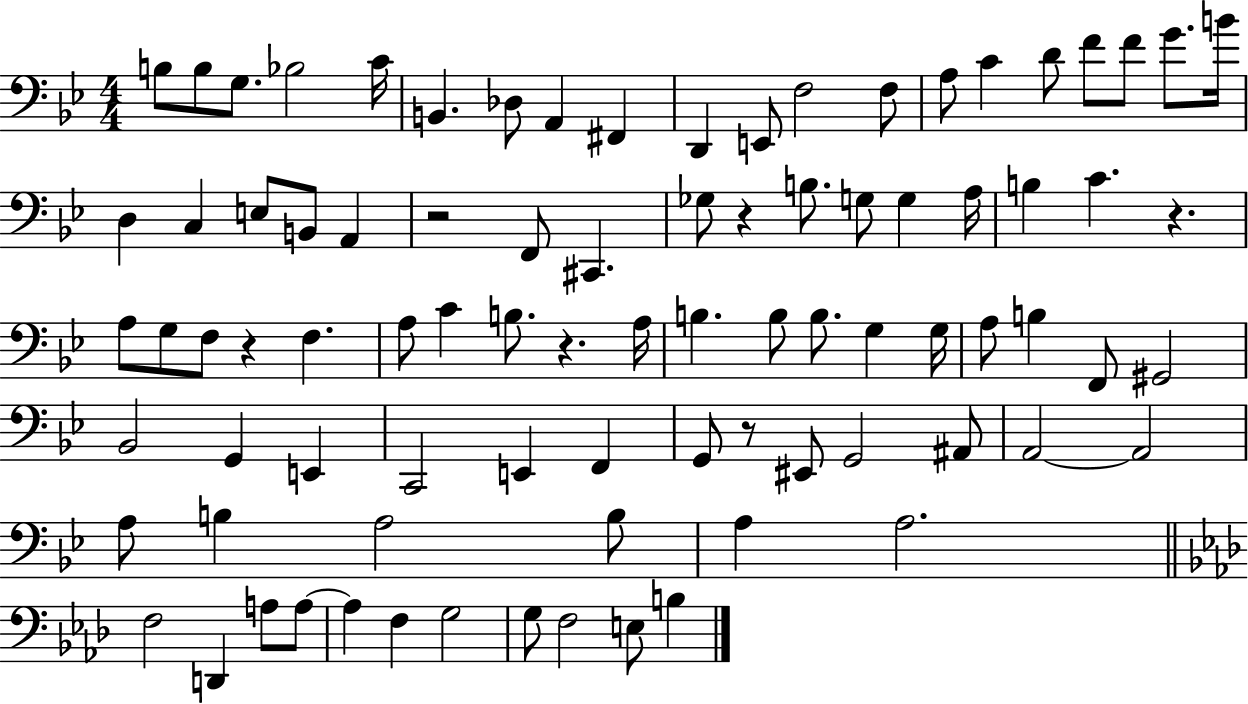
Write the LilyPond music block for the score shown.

{
  \clef bass
  \numericTimeSignature
  \time 4/4
  \key bes \major
  b8 b8 g8. bes2 c'16 | b,4. des8 a,4 fis,4 | d,4 e,8 f2 f8 | a8 c'4 d'8 f'8 f'8 g'8. b'16 | \break d4 c4 e8 b,8 a,4 | r2 f,8 cis,4. | ges8 r4 b8. g8 g4 a16 | b4 c'4. r4. | \break a8 g8 f8 r4 f4. | a8 c'4 b8. r4. a16 | b4. b8 b8. g4 g16 | a8 b4 f,8 gis,2 | \break bes,2 g,4 e,4 | c,2 e,4 f,4 | g,8 r8 eis,8 g,2 ais,8 | a,2~ a,2 | \break a8 b4 a2 b8 | a4 a2. | \bar "||" \break \key f \minor f2 d,4 a8 a8~ | a4 f4 g2 | g8 f2 e8 b4 | \bar "|."
}